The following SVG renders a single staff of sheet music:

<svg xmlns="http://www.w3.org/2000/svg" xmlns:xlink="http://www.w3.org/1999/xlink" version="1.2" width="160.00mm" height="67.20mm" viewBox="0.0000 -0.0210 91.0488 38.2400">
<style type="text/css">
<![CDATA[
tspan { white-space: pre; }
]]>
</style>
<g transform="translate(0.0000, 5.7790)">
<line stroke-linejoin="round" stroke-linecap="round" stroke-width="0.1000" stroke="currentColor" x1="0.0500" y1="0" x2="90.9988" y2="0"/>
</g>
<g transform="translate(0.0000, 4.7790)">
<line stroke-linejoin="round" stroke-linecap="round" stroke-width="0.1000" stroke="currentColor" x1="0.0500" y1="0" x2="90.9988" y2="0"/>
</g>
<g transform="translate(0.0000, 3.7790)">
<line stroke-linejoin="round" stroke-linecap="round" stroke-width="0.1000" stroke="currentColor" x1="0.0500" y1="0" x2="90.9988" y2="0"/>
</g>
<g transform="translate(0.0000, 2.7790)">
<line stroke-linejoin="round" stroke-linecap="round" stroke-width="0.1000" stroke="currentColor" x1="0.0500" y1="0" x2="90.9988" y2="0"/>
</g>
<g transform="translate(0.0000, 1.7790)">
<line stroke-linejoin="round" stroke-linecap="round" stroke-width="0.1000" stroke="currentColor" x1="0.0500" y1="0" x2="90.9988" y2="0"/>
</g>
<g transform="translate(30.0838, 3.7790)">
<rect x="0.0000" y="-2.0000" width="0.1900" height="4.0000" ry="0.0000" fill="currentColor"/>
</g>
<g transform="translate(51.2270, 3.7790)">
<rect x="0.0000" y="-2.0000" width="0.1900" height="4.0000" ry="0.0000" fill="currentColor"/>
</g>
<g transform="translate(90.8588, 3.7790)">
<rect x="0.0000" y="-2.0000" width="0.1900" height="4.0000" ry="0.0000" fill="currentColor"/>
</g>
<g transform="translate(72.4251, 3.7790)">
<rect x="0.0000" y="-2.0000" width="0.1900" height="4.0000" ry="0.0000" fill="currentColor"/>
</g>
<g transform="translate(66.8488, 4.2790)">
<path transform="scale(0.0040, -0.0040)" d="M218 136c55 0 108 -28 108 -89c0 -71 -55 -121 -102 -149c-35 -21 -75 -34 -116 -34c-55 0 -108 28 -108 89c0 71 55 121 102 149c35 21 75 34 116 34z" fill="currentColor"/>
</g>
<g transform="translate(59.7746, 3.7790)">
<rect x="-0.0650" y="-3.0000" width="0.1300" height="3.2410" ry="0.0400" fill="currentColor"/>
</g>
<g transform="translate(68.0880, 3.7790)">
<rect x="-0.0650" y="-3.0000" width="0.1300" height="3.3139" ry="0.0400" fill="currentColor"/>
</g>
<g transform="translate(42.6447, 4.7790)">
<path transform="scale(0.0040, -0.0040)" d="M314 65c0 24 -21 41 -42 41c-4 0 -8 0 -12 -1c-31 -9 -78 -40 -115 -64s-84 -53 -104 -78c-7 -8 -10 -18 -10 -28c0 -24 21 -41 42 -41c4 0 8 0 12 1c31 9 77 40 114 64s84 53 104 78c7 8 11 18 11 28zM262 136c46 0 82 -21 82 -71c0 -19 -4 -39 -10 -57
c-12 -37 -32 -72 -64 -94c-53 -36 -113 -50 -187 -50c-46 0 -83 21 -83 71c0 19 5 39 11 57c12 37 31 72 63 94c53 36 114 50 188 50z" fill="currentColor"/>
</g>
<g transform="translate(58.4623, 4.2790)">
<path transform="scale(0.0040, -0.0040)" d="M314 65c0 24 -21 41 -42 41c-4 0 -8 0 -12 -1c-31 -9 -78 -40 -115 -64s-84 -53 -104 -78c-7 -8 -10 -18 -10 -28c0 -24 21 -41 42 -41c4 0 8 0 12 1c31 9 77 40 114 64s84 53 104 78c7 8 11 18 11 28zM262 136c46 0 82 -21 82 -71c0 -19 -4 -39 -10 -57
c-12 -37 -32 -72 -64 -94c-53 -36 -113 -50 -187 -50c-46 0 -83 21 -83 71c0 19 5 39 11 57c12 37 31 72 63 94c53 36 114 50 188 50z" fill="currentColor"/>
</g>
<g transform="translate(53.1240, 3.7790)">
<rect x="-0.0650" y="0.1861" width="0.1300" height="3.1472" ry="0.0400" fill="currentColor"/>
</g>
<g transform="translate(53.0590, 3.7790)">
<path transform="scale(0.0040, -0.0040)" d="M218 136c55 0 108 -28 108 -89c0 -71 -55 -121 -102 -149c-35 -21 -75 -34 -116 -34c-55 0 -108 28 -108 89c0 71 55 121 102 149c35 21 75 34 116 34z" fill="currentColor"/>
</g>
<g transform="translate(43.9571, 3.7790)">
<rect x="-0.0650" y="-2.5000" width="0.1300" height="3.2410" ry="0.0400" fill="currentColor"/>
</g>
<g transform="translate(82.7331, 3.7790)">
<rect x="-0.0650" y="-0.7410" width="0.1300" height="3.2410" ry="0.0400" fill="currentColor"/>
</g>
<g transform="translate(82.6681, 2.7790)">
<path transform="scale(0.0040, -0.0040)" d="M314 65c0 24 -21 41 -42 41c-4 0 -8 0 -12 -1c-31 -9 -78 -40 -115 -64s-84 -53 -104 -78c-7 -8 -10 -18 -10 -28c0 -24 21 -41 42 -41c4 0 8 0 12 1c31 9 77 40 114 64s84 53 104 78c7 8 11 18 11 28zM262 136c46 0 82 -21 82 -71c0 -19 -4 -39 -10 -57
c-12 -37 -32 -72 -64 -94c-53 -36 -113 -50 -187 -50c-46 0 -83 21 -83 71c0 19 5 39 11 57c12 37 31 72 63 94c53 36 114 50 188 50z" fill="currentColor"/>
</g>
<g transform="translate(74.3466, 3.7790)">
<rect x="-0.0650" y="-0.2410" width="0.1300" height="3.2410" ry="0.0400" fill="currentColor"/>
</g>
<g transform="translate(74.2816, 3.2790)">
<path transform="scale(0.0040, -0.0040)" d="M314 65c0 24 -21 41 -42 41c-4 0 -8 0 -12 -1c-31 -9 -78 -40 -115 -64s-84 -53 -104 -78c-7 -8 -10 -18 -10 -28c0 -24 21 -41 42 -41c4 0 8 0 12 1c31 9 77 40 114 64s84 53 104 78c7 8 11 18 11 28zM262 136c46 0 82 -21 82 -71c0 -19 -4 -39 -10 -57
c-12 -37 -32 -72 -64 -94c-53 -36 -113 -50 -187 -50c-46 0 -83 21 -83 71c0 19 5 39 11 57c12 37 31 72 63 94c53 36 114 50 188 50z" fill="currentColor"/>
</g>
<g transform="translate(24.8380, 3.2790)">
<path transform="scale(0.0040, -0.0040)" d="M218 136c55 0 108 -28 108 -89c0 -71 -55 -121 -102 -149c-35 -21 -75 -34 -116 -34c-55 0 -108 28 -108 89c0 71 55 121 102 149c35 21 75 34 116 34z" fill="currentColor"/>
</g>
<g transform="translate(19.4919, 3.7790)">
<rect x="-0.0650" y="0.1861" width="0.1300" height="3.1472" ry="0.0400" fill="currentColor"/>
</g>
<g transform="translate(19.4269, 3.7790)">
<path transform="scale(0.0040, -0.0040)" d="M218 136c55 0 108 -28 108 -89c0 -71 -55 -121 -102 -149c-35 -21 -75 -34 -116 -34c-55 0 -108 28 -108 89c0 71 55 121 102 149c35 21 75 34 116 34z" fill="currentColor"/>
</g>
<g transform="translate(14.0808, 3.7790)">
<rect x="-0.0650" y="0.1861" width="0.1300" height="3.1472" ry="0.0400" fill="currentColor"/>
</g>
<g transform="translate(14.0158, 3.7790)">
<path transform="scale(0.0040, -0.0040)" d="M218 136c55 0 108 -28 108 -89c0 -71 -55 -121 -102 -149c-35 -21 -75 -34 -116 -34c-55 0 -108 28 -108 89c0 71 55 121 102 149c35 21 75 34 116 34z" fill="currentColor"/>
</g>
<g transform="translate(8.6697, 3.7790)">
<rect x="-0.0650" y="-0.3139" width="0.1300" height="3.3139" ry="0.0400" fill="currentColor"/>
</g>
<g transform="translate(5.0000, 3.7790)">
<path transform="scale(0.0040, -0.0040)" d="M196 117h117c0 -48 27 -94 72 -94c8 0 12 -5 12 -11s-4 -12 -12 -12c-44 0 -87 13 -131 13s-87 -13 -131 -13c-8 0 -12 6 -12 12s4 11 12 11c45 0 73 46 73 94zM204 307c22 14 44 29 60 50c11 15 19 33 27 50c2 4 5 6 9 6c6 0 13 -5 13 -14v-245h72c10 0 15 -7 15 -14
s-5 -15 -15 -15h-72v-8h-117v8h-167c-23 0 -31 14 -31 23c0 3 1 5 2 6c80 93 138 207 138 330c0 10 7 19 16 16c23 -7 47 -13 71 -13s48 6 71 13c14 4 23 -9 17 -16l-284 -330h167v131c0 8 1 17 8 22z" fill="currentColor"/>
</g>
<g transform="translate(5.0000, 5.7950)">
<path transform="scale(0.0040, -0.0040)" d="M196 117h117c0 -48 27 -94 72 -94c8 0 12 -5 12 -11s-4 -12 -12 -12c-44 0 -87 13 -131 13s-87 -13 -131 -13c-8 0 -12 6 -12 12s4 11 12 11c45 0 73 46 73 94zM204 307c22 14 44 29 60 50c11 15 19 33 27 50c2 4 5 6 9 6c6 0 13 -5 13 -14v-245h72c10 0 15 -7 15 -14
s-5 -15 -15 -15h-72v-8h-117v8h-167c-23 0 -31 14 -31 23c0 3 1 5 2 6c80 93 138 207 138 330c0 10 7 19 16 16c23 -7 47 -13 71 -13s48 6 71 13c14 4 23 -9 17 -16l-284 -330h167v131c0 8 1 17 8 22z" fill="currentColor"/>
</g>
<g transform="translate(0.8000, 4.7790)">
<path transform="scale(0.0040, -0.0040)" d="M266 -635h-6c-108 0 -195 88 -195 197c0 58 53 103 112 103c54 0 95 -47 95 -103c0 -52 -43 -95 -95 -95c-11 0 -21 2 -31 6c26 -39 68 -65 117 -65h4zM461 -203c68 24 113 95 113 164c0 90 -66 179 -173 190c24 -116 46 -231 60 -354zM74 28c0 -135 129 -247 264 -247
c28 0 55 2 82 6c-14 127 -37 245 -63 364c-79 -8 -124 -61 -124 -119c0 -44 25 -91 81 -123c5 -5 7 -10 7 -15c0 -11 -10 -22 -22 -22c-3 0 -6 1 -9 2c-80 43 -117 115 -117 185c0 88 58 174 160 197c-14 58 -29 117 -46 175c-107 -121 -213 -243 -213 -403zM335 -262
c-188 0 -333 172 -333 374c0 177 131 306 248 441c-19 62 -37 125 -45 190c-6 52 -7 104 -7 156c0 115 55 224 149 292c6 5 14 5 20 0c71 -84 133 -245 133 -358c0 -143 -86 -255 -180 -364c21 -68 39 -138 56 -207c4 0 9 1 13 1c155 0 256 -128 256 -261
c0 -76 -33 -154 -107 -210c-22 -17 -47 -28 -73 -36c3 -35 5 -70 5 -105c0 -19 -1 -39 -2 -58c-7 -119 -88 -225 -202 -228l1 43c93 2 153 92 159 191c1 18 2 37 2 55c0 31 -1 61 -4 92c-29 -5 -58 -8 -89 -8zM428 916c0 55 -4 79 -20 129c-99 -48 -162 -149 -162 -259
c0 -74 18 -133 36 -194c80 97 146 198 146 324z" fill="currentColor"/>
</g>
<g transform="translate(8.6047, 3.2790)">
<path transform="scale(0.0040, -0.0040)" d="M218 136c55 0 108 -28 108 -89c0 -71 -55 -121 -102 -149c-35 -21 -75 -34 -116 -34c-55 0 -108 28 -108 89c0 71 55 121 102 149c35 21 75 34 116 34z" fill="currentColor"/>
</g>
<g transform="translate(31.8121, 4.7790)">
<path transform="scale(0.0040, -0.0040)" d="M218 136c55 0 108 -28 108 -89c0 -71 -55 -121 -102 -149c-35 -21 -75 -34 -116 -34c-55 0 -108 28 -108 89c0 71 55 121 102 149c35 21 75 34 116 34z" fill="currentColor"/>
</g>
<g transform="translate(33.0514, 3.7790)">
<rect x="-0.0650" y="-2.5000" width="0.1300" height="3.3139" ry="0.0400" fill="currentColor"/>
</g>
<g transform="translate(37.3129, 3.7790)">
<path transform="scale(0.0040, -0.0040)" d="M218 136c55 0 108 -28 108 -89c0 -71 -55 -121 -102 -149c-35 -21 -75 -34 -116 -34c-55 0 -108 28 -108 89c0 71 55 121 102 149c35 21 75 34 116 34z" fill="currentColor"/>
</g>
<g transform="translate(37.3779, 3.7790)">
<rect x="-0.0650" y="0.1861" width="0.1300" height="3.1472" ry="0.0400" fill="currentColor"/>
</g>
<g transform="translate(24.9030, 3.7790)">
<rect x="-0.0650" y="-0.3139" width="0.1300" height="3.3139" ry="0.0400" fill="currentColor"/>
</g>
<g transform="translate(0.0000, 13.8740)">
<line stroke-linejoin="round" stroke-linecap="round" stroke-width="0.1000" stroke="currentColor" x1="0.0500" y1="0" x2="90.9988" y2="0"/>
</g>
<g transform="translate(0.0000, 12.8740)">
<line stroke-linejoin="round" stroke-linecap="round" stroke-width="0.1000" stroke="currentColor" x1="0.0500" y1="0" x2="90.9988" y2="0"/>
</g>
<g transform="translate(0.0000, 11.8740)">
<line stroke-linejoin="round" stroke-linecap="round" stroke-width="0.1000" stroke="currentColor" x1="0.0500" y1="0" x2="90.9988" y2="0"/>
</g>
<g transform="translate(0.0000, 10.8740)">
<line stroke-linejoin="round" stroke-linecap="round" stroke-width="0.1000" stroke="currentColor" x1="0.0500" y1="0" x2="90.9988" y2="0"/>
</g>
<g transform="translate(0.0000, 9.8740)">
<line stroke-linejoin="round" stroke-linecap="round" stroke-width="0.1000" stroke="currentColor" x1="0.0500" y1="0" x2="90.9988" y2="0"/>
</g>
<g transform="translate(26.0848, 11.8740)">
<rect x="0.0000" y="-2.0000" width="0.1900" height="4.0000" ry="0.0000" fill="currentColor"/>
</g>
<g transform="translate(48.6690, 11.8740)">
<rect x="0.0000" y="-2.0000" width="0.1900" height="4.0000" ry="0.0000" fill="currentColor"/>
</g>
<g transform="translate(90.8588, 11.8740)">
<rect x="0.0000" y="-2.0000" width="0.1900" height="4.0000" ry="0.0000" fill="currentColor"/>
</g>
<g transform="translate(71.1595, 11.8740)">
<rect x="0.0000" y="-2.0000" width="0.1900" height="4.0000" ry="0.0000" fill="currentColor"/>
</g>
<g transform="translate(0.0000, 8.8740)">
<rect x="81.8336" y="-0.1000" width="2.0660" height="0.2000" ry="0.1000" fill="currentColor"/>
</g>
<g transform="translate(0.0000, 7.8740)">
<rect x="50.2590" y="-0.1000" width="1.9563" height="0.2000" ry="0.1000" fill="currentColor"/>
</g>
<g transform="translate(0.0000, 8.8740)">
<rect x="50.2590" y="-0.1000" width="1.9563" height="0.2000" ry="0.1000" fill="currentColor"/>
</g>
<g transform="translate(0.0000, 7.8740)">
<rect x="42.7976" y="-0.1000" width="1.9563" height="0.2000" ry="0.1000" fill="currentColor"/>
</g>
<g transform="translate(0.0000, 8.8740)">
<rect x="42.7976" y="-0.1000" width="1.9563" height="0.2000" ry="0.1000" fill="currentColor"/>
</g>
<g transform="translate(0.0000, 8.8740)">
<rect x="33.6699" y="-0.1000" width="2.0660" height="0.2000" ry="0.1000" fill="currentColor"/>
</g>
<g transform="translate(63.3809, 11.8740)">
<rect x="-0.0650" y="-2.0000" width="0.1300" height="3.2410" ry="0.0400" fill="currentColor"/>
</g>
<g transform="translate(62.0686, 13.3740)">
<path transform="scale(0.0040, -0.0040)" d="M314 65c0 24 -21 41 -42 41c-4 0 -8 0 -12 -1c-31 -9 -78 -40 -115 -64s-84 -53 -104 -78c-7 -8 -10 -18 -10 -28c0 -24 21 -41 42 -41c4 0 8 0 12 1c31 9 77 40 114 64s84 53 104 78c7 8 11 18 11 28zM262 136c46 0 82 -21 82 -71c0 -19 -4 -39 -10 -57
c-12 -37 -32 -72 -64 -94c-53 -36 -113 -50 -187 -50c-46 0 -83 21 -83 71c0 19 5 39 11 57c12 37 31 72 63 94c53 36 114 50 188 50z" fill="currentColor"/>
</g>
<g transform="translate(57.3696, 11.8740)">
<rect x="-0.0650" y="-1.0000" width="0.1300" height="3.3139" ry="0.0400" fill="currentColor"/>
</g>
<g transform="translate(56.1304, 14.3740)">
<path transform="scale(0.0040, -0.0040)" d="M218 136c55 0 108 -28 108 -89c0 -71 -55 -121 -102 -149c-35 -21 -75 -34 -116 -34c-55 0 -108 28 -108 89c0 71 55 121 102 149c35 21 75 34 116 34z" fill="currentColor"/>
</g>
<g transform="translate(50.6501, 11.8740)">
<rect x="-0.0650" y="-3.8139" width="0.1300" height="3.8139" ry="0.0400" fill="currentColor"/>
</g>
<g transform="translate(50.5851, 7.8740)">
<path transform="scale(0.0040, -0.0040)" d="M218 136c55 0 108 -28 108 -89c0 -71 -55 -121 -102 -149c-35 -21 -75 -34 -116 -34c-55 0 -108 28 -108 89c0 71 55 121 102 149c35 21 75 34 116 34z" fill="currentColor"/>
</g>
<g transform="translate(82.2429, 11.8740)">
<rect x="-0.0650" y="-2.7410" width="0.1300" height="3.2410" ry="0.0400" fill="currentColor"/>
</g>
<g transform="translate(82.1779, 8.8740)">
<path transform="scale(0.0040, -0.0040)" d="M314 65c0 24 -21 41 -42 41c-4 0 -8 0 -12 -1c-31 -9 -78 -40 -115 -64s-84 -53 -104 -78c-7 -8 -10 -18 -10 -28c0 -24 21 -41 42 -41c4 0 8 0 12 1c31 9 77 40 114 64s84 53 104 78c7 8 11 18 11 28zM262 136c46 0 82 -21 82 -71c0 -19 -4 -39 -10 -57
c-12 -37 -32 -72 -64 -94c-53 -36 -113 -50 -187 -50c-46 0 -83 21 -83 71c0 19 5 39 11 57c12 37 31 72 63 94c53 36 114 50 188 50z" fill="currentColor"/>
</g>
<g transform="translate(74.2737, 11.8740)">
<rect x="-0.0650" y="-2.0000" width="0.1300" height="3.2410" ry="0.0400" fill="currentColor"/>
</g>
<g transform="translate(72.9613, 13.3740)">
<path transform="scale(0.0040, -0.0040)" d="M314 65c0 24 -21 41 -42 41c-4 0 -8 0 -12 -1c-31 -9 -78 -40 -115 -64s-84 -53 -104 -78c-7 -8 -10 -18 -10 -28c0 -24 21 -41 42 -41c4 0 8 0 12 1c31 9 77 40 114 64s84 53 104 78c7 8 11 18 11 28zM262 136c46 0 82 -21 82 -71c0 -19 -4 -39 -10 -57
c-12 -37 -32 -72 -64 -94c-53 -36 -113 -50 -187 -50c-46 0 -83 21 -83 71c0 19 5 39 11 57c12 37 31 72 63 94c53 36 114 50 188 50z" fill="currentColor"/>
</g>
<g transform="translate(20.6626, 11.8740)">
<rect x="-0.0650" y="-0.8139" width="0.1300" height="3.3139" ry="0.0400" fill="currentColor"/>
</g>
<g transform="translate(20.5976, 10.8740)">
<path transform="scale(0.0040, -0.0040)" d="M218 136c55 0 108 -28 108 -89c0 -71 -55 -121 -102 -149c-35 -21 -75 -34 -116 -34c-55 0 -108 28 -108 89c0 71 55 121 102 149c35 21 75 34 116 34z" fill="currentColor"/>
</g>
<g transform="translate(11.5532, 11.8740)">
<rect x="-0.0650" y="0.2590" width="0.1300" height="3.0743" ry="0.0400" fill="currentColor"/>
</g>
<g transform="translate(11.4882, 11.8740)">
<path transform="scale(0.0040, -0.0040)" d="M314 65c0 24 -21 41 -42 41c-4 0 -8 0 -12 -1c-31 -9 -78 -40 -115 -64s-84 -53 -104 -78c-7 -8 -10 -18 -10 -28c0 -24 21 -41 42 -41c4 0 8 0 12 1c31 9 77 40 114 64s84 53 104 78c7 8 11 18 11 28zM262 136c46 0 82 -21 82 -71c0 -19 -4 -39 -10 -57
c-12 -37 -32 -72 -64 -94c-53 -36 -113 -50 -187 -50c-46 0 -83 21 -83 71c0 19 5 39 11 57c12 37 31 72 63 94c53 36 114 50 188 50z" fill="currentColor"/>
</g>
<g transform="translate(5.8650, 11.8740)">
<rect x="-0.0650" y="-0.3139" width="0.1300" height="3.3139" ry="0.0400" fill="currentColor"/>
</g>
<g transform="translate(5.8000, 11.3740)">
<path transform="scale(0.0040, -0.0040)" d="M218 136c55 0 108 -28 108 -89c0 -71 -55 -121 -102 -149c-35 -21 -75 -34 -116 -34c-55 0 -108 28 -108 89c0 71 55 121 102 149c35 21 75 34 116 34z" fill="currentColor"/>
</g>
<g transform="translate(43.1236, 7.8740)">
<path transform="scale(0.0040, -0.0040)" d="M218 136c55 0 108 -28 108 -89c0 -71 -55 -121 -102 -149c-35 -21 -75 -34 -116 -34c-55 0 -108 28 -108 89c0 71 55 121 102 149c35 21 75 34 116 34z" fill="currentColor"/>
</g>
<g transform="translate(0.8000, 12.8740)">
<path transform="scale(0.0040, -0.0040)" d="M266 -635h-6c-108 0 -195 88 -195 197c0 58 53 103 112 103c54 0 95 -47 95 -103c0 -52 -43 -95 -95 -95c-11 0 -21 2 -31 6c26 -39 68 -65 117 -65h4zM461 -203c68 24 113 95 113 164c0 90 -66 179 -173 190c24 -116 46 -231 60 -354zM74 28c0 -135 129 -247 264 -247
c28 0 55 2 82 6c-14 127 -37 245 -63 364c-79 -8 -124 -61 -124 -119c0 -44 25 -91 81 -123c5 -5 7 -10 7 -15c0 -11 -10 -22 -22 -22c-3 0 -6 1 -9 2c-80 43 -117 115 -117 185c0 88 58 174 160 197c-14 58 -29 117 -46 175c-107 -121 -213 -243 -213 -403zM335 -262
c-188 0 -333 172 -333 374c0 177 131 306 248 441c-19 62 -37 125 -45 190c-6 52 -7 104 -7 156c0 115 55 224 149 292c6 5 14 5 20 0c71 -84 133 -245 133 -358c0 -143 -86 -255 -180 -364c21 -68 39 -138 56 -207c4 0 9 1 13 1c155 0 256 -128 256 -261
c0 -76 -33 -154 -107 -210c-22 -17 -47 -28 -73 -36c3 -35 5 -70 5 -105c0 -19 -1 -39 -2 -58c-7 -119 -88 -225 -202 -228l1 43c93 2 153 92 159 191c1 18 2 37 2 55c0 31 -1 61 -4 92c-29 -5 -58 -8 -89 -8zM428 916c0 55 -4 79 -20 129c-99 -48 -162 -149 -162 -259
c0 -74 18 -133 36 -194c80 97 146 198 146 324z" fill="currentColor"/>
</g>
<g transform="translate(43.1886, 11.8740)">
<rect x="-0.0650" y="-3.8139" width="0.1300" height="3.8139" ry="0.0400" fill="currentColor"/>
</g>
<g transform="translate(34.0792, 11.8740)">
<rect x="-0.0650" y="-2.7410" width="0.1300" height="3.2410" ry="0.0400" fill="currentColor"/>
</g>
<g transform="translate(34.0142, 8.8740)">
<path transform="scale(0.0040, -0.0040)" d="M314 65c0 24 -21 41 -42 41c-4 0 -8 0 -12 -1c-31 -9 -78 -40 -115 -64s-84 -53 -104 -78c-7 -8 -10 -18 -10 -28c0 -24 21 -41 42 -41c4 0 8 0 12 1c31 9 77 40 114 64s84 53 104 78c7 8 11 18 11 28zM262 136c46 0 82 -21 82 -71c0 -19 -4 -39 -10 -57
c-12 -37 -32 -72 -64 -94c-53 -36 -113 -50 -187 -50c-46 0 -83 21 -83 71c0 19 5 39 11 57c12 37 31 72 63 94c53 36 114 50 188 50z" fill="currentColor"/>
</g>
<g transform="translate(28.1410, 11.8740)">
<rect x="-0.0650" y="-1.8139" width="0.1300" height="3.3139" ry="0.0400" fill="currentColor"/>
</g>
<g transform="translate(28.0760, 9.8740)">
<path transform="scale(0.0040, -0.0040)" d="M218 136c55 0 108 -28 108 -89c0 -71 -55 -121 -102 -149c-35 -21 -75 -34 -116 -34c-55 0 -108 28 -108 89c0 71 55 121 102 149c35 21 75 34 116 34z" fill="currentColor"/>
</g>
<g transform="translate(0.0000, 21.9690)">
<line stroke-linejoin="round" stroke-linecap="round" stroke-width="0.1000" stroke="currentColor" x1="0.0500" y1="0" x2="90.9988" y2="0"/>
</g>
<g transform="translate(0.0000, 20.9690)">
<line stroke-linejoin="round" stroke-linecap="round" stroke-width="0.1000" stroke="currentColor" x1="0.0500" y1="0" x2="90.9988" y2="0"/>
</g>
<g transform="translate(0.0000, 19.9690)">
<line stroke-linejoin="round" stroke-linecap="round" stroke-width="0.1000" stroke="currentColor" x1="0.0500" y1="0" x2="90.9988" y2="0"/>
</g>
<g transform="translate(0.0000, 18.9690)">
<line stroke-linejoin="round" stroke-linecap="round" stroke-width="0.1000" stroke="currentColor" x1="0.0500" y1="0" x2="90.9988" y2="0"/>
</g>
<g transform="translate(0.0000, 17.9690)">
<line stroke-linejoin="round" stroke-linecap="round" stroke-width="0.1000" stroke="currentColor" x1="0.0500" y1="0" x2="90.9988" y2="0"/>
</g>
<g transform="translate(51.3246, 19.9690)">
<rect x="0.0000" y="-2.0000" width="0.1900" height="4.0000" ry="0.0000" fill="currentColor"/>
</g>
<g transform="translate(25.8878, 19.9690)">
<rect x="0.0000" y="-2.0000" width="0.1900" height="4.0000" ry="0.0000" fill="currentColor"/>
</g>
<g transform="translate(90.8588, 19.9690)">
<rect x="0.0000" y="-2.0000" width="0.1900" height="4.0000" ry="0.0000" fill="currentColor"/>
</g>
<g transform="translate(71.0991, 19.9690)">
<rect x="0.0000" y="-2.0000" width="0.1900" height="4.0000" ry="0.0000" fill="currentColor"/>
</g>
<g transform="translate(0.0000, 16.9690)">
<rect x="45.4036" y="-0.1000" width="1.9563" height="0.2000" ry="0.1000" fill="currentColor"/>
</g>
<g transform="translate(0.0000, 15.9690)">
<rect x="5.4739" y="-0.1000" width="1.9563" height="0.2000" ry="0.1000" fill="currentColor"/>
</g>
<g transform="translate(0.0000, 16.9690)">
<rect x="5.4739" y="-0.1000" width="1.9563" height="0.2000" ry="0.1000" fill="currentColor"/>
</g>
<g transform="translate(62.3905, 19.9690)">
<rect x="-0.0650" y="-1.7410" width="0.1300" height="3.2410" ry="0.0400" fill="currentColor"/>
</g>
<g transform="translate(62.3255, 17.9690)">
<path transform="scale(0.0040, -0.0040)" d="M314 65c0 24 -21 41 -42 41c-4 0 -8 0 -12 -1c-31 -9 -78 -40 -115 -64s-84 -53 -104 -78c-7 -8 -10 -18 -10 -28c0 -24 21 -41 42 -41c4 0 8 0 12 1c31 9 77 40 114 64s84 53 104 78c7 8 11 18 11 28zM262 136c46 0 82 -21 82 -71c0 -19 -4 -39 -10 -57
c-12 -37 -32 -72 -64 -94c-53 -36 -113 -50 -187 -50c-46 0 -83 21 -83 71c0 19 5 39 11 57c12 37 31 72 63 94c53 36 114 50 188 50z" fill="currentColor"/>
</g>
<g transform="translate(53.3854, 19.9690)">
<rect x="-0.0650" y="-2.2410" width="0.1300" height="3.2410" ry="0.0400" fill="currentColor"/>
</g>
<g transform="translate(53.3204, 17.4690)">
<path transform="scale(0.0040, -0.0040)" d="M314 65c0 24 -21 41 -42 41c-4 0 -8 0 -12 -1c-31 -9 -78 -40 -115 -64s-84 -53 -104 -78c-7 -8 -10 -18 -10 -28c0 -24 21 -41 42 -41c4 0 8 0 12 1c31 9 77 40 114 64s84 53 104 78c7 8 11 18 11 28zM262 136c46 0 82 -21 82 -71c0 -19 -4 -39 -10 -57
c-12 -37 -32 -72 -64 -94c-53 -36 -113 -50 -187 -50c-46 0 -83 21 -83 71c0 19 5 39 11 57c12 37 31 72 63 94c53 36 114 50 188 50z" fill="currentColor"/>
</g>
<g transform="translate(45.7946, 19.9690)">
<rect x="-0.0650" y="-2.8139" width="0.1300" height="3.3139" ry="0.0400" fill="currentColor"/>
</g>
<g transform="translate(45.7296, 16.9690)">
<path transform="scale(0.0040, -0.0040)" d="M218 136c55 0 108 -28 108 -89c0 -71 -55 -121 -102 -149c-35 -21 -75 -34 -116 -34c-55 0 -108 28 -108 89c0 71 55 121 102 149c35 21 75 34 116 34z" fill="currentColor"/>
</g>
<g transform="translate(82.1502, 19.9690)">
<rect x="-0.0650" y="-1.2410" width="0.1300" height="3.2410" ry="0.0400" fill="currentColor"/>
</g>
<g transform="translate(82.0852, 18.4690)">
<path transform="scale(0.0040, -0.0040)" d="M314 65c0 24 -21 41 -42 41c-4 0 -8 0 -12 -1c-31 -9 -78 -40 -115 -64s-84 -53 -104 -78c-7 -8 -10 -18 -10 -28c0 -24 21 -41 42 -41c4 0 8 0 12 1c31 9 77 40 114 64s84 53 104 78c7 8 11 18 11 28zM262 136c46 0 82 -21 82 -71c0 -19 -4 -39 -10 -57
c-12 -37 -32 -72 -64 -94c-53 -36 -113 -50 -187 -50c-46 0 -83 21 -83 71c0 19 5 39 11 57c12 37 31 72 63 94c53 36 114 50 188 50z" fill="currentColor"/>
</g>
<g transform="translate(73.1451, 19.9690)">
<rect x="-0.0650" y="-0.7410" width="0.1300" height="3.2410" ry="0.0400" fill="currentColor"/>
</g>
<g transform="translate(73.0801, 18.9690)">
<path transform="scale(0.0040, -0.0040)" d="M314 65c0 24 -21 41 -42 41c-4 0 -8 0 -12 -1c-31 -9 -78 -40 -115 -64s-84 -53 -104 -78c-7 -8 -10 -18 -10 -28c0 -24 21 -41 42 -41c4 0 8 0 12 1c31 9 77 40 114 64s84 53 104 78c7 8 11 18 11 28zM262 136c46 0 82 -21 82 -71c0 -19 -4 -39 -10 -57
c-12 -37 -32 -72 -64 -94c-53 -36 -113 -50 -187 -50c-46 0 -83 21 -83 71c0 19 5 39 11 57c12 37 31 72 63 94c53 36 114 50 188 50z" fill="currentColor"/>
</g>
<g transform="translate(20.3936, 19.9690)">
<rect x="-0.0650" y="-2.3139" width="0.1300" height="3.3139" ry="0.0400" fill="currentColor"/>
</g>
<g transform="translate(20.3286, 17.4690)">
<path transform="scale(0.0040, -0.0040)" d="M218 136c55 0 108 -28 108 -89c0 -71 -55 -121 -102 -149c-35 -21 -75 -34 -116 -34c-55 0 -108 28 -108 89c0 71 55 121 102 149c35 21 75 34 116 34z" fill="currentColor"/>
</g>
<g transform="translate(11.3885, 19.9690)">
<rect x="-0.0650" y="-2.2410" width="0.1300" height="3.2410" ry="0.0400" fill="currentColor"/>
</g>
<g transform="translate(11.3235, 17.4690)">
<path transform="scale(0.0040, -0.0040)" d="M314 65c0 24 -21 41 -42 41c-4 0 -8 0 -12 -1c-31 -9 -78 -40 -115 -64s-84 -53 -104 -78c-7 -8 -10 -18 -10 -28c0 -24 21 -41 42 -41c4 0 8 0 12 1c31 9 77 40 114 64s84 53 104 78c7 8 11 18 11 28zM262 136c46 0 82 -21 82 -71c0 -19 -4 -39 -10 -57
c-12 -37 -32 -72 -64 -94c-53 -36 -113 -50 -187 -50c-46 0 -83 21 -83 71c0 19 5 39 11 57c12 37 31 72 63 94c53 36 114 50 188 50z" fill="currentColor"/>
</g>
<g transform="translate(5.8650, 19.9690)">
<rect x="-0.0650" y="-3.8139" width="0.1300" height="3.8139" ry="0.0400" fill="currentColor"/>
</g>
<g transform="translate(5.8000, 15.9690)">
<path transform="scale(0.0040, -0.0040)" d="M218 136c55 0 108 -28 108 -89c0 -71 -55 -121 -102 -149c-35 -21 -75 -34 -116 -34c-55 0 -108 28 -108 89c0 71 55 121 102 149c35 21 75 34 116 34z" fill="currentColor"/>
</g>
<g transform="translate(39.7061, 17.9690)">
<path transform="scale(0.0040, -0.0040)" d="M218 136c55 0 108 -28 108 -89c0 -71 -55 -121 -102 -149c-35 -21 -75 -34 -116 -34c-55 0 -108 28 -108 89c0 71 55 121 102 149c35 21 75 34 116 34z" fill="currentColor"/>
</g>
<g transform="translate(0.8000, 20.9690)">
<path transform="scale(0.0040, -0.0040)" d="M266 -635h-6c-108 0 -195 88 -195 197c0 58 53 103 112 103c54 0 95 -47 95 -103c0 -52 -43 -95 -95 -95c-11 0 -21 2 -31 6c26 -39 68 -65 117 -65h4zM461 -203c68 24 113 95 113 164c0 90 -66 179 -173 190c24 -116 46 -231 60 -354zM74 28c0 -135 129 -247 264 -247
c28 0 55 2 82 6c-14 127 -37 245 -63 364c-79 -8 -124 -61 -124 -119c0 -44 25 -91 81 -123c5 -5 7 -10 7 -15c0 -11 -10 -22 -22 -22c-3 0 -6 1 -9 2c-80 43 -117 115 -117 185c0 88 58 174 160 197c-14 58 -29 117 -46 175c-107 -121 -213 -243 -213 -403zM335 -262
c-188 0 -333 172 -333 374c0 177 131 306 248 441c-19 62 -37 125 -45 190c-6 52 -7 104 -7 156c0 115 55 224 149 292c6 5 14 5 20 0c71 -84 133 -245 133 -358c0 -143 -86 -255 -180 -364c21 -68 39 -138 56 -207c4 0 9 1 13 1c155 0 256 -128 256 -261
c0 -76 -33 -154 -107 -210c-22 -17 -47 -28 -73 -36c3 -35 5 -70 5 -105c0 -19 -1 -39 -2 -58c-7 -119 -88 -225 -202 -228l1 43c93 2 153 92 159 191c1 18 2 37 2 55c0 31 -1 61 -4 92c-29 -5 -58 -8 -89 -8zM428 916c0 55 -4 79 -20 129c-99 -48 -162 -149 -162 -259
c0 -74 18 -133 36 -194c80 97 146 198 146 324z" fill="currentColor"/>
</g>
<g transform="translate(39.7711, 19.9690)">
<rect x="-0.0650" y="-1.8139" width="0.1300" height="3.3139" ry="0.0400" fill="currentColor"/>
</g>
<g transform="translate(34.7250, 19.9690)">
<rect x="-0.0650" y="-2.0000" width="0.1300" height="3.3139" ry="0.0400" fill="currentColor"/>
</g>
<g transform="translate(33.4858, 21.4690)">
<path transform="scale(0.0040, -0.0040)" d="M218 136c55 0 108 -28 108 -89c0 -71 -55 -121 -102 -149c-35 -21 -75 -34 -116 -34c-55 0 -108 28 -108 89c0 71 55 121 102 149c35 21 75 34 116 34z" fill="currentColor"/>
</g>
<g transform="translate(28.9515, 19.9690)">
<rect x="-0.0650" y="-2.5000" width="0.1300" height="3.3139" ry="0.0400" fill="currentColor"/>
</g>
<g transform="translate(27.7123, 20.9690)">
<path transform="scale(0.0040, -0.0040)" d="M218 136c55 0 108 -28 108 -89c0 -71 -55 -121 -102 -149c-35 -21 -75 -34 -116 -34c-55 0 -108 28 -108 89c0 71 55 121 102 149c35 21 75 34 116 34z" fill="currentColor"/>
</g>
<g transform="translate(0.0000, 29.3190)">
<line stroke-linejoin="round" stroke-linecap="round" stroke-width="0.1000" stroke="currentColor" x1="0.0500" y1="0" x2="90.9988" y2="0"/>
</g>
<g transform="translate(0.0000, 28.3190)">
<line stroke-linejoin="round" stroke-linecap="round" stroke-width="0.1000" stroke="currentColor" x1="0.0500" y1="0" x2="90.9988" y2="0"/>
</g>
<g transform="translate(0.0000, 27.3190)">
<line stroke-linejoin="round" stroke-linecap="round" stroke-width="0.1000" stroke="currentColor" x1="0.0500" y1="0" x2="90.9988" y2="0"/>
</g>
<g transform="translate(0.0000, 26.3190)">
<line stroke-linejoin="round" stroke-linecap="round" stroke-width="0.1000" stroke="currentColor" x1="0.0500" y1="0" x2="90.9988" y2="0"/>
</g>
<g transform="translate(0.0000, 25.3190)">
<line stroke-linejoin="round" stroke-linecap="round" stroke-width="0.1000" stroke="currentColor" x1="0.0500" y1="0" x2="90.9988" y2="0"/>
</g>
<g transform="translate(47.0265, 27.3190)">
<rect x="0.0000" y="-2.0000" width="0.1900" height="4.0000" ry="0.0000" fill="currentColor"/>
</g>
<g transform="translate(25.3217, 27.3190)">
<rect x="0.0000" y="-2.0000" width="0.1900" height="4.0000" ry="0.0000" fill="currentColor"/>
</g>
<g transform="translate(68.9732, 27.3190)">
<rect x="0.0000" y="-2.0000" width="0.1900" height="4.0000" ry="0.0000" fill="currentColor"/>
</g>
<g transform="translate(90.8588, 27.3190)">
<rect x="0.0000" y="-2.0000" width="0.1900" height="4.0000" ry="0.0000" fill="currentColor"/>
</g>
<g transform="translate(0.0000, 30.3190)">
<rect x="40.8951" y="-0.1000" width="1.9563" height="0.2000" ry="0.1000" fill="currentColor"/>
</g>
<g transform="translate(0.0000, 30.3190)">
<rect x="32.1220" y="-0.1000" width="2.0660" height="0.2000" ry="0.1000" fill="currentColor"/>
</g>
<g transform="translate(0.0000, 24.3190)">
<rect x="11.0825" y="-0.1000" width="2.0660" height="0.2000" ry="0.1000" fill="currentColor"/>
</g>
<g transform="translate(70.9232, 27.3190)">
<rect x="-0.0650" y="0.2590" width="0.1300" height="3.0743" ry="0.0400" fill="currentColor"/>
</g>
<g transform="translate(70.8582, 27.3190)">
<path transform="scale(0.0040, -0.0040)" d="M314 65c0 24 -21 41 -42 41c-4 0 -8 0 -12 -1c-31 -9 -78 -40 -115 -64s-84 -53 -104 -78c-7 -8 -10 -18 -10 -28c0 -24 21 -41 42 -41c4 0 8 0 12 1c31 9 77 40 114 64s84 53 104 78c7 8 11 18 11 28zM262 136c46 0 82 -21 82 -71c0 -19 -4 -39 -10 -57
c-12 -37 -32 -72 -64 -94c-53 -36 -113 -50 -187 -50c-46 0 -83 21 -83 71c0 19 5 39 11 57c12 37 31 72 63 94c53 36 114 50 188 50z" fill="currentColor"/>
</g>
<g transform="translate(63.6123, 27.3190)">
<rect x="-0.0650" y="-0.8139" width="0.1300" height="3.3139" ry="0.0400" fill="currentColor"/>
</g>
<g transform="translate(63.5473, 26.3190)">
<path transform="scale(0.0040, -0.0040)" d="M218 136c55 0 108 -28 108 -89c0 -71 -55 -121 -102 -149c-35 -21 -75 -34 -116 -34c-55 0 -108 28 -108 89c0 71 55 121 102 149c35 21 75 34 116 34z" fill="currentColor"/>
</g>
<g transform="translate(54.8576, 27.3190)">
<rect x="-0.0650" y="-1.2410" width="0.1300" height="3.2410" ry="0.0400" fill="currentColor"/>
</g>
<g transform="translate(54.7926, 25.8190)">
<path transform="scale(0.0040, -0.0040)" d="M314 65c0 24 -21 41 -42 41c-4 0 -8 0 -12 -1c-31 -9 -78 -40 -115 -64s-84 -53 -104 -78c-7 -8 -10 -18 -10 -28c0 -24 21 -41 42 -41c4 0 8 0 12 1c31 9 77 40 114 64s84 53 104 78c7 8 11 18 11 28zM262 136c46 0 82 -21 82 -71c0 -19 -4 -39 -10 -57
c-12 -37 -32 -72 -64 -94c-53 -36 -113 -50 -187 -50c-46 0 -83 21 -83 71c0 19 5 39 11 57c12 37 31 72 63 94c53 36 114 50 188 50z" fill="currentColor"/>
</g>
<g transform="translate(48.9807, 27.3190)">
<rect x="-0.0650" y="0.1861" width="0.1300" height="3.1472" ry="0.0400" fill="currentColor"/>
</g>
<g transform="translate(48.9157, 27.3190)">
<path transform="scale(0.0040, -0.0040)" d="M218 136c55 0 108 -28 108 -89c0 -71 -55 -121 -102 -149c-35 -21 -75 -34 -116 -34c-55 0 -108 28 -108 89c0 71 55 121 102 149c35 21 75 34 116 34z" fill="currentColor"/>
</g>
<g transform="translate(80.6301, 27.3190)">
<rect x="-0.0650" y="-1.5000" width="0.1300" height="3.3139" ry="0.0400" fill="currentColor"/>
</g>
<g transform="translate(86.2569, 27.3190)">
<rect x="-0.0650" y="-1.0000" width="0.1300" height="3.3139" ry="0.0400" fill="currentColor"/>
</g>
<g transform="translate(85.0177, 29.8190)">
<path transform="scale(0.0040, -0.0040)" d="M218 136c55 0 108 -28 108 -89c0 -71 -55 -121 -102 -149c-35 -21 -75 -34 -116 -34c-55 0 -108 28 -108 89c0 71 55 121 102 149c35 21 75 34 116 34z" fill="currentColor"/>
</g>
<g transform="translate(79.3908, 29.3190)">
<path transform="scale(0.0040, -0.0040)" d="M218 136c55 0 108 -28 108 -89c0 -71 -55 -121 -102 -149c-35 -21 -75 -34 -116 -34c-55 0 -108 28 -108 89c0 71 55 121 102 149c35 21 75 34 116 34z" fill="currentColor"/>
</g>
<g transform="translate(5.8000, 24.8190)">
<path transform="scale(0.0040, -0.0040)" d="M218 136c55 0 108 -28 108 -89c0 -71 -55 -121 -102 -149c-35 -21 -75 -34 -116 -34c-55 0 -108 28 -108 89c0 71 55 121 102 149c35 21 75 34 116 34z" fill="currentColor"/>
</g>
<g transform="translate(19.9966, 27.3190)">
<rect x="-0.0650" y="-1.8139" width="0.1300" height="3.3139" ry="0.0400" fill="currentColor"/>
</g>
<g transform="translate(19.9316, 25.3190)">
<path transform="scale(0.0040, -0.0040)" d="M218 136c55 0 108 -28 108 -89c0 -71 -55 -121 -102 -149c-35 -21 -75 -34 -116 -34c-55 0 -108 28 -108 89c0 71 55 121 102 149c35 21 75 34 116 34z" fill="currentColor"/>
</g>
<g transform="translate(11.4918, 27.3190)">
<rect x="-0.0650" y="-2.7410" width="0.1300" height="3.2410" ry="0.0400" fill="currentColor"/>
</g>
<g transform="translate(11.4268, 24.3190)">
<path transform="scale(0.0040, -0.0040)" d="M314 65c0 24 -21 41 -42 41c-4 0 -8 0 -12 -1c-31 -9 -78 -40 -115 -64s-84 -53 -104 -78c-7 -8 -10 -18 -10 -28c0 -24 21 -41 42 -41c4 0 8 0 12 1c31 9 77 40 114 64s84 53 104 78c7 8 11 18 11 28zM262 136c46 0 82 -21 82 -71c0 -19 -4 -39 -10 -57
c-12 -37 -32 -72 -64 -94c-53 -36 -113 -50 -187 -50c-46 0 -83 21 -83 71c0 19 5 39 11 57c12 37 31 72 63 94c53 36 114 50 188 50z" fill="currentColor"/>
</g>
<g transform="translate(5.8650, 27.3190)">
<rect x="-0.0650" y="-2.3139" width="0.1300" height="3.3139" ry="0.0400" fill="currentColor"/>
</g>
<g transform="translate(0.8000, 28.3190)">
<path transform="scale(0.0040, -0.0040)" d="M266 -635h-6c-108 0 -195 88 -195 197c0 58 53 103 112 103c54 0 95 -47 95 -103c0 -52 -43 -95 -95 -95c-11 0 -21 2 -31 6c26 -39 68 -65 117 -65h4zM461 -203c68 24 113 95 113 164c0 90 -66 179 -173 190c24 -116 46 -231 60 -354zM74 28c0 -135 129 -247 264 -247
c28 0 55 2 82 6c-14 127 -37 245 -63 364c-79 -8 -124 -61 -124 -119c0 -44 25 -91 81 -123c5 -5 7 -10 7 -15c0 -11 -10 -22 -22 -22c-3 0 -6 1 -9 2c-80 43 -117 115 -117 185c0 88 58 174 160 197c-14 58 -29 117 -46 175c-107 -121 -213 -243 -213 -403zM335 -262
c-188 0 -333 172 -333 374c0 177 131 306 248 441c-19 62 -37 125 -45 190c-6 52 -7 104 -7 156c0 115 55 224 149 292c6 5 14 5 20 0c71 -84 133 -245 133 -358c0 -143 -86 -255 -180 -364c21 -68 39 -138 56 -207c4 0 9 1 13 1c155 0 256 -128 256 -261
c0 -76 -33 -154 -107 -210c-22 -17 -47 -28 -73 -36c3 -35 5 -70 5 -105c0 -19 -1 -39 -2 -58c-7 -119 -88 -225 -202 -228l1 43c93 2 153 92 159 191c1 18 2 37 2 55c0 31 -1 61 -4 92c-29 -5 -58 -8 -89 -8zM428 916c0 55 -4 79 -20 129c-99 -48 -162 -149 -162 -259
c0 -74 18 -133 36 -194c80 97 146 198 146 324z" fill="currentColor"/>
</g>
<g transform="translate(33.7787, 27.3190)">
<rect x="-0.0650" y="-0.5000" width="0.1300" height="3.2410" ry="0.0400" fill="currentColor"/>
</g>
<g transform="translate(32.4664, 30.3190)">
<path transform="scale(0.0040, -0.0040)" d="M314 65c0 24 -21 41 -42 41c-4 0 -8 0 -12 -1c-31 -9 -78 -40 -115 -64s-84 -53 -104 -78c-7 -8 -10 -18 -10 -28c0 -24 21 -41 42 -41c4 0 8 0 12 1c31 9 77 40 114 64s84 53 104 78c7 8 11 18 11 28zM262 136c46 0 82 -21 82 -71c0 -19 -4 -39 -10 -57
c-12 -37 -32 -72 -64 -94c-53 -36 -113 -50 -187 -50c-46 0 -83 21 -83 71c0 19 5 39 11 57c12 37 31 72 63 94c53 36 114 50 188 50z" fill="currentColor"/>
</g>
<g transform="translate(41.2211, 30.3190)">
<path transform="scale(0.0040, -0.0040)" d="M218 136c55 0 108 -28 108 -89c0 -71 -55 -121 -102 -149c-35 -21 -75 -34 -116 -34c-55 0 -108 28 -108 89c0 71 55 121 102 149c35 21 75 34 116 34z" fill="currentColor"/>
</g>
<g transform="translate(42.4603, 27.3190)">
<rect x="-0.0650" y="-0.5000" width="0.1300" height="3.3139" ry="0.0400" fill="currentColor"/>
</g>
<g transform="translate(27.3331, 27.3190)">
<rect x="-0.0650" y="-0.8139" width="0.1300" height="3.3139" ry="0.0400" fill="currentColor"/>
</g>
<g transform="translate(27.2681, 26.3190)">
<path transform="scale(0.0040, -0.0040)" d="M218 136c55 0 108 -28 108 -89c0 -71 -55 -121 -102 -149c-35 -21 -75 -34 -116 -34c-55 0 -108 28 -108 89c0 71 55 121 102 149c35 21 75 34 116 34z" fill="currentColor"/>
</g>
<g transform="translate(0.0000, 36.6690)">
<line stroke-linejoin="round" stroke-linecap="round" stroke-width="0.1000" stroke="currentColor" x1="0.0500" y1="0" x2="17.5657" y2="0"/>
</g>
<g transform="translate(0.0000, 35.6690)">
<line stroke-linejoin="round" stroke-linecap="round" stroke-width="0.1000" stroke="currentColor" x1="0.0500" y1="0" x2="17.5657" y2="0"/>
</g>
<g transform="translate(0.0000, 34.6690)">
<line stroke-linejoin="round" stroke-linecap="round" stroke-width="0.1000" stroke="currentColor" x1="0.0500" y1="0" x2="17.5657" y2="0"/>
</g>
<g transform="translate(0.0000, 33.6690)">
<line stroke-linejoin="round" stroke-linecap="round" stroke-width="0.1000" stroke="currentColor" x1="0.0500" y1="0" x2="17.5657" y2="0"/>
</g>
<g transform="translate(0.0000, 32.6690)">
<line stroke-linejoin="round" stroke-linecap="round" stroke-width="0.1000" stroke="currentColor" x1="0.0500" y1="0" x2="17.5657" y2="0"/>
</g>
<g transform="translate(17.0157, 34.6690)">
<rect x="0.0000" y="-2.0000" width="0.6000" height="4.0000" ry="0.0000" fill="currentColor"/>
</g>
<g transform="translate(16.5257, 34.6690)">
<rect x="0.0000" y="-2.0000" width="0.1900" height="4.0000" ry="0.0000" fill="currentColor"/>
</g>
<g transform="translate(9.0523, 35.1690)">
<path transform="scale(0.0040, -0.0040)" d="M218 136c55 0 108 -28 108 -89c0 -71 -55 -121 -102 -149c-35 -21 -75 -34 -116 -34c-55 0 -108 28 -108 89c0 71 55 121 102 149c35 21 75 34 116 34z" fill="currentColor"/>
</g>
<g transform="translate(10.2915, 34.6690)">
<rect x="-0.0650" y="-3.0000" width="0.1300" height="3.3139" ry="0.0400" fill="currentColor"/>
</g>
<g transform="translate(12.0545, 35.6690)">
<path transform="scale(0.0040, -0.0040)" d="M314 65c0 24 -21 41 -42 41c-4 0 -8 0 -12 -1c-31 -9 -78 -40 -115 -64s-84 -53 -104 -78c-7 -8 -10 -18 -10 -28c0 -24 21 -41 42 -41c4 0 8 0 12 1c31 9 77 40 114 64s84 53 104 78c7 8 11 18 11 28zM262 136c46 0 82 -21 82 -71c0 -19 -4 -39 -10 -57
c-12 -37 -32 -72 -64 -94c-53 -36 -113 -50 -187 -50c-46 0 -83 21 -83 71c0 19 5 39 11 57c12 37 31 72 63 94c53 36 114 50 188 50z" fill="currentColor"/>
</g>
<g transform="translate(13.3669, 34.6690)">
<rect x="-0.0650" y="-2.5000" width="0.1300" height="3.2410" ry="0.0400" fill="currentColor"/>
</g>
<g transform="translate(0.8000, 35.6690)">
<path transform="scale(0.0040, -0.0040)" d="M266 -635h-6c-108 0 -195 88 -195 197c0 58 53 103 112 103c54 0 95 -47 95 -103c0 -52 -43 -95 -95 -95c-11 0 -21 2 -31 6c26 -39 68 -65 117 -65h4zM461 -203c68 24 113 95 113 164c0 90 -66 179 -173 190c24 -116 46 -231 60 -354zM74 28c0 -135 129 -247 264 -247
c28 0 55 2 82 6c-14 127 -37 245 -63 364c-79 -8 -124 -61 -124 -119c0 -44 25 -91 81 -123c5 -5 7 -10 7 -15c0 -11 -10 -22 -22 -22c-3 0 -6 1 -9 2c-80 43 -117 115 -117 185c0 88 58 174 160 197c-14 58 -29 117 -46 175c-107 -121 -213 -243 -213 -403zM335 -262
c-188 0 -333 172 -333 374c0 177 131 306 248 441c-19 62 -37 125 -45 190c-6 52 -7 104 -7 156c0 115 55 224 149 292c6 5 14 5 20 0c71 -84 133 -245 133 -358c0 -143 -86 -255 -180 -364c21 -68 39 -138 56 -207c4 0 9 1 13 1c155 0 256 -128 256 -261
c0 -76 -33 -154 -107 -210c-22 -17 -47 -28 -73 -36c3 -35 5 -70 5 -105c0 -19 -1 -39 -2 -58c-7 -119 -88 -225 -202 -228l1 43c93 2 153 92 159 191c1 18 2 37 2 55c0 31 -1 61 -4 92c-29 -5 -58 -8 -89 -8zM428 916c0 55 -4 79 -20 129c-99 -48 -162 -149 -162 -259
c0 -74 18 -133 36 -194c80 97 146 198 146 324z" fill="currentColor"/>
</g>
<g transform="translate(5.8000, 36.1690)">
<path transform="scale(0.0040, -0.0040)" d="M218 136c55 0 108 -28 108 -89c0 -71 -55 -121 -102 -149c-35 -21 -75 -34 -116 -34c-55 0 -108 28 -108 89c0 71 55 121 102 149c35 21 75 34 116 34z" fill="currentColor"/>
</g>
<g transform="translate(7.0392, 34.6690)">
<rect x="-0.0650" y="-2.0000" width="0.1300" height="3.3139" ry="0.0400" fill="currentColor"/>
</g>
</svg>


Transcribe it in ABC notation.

X:1
T:
M:4/4
L:1/8
K:C
c2 B2 B2 c2 | G2 B2 G4 | B2 A4 A2 | c4 d4 |
c2 B4 d2 | f2 a4 c'2 | c'2 D2 F4 | F4 a4 |
c'2 g4 g2 | G2 F2 f2 a2 | g4 f4 | d4 e4 |
g2 a4 f2 | d2 C4 C2 | B2 e4 d2 | B4 E2 D2 |
F2 A2 G4 |]